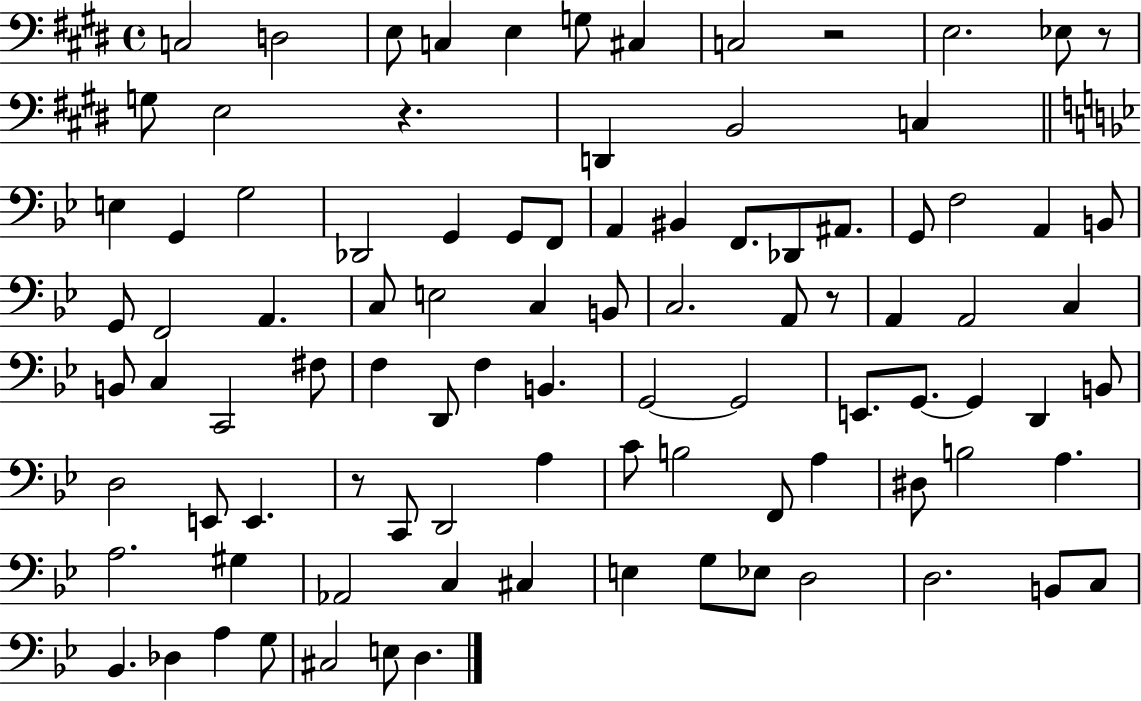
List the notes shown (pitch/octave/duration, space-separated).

C3/h D3/h E3/e C3/q E3/q G3/e C#3/q C3/h R/h E3/h. Eb3/e R/e G3/e E3/h R/q. D2/q B2/h C3/q E3/q G2/q G3/h Db2/h G2/q G2/e F2/e A2/q B#2/q F2/e. Db2/e A#2/e. G2/e F3/h A2/q B2/e G2/e F2/h A2/q. C3/e E3/h C3/q B2/e C3/h. A2/e R/e A2/q A2/h C3/q B2/e C3/q C2/h F#3/e F3/q D2/e F3/q B2/q. G2/h G2/h E2/e. G2/e. G2/q D2/q B2/e D3/h E2/e E2/q. R/e C2/e D2/h A3/q C4/e B3/h F2/e A3/q D#3/e B3/h A3/q. A3/h. G#3/q Ab2/h C3/q C#3/q E3/q G3/e Eb3/e D3/h D3/h. B2/e C3/e Bb2/q. Db3/q A3/q G3/e C#3/h E3/e D3/q.